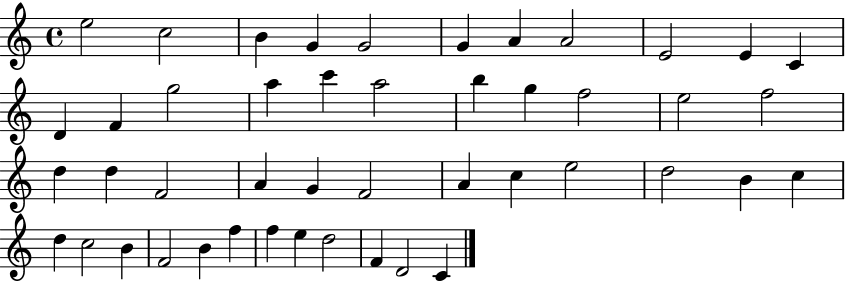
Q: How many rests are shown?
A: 0